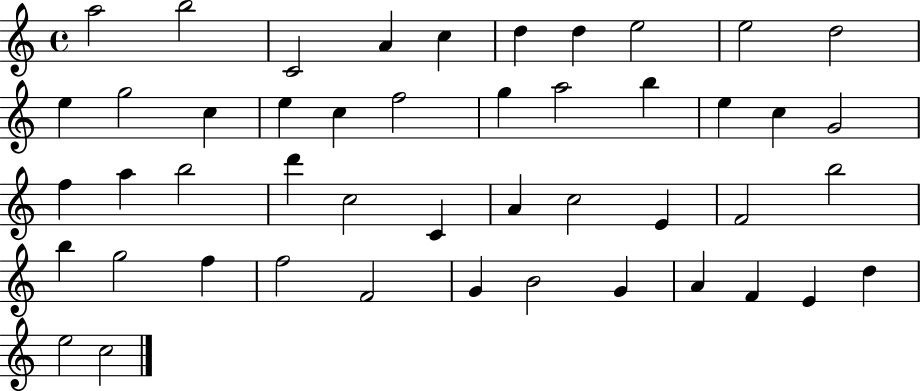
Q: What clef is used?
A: treble